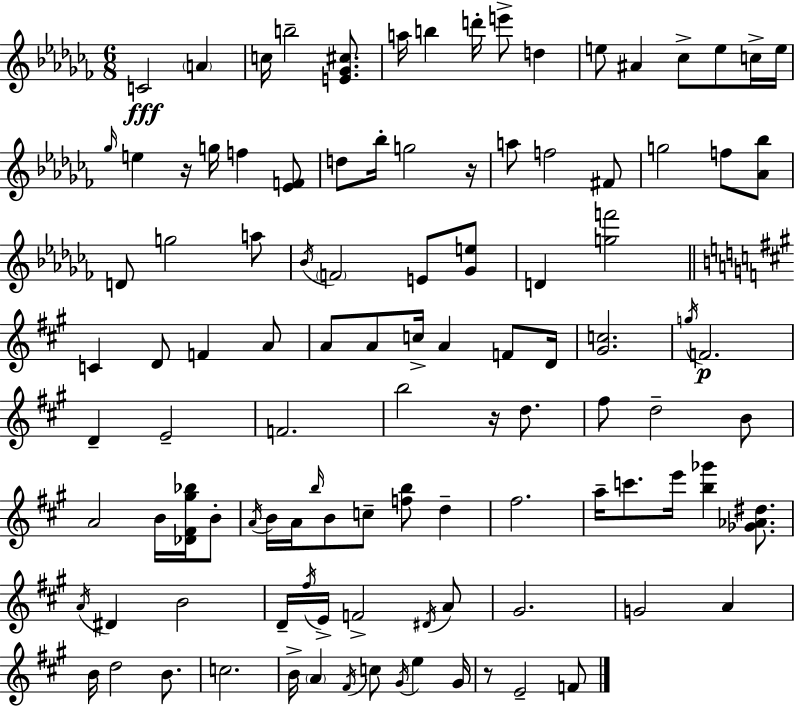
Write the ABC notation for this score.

X:1
T:
M:6/8
L:1/8
K:Abm
!fff!=C4 =A2 | =c/2 !tenuto!=b4 [=EG^c]3/2 | =a/2 =b2 .=d'/2 !accent!=e' =d2 | =e ^A2 !accent!c =e !accent!=c/2 =e/2 |
{g/2} =e2 z/2 =g/2 =f2 [_E=F] | =d .b/2 =g4 z/2 | =a =f4 ^F | =g4 =f [Ab] |
=D =g4 =a | {/B/2} =F4 =E [G=e] | =D2 [=g=f']4 ||
K:A
=C2 D =F2 A | A A !accent!=c/2 A2 =F D/2 | [G=c]6 | {/=g/2} !p!=F6 |
!tenuto!D2 !tenuto!E4 | =F6 | b4 z/2 d3/2 | f !tenuto!d4 B |
A4 B/2 [_DFg_b]/2 .=B | {/A/2} B/2 A/2 {b/2} B !tenuto!=c [=fb] !tenuto!d2 | f6 | !tenuto!a/2 =c'3/2 e'/2 [b_g']2 [_G_A^d]3/2 |
{/A/2} ^D2 B4 | !tenuto!D/2 {/f/2} !accent!E/2 !accent!=F4 {/^D/2} A | G6 | =G4 A2 |
B/2 d4 B3/2 | =c6 | !accent!B/2 A2 {/F/2} =c {/G/2} e2 G/2 | z !tenuto!E4 =F |]